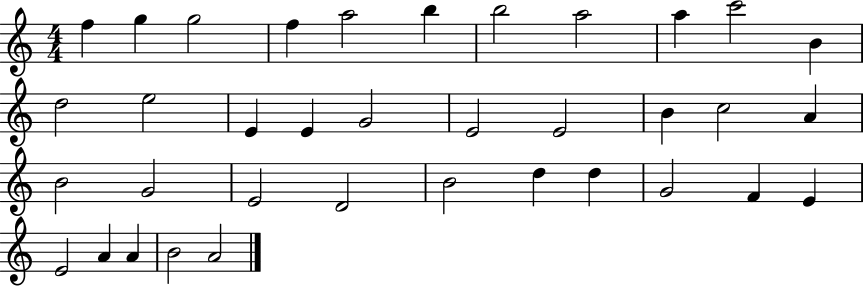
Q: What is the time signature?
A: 4/4